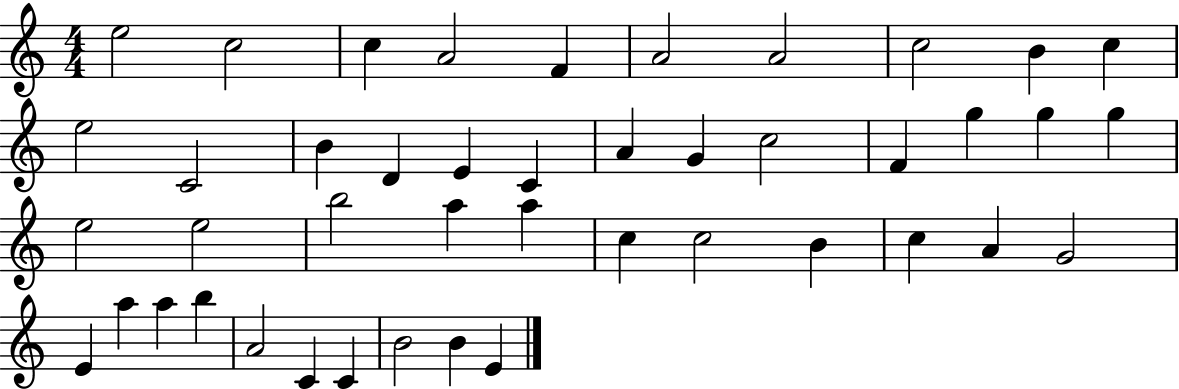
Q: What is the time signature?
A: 4/4